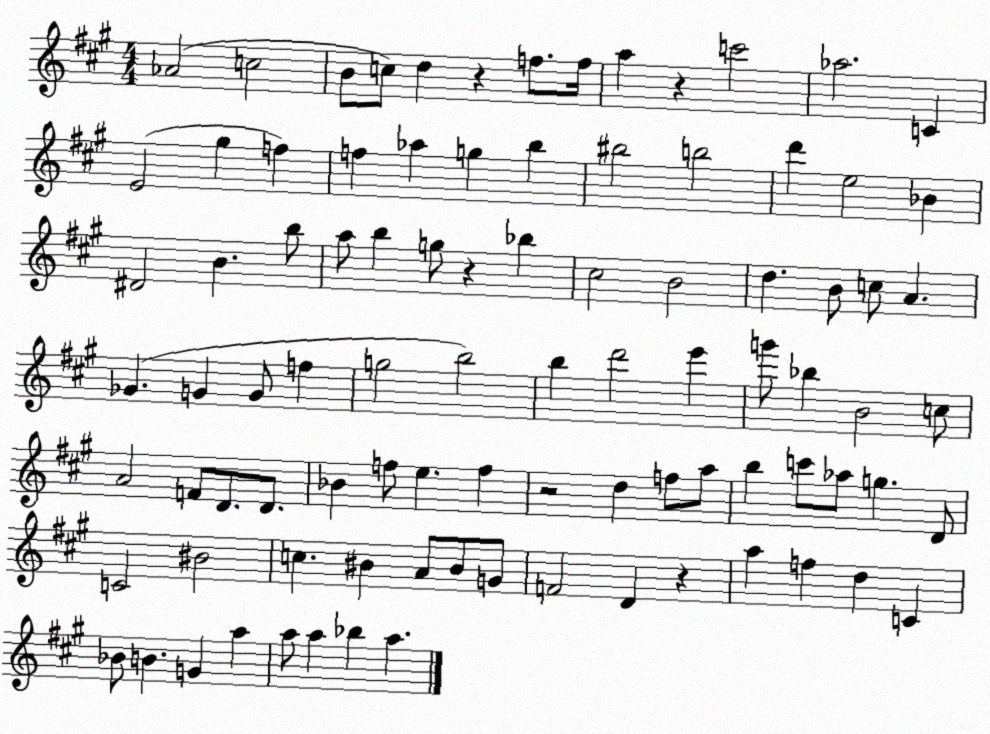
X:1
T:
M:4/4
L:1/8
K:A
(_A4 =c4 | B =c) d2 z2 =f3/2 =f/2 | a2 z2 =c'4 | _a6 =C2 |
(E4 g2 =f2) | =f2 _a2 =g2 b2 | ^b4 =b4 | d'2 e4 _B2 |
^D4 B3 b | a b2 =g z2 _b2 | c4 B4 | d3 B =c A3 |
(_G3 =G2 =G =f2 | =g4 b4) | b2 d'4 e'2 | =g' _b2 =B4 =c |
A4 =F D3/2 D3/2 | _B2 =f e3 =f2 | z4 d2 =f a | b2 =c' _a =g3 D |
=C4 ^B4 | =c3 ^B2 A ^B =G | =F4 D2 z2 | a2 =f2 d2 =C2 |
_B =B3 =G2 a2 | a a2 _b2 a3 |]